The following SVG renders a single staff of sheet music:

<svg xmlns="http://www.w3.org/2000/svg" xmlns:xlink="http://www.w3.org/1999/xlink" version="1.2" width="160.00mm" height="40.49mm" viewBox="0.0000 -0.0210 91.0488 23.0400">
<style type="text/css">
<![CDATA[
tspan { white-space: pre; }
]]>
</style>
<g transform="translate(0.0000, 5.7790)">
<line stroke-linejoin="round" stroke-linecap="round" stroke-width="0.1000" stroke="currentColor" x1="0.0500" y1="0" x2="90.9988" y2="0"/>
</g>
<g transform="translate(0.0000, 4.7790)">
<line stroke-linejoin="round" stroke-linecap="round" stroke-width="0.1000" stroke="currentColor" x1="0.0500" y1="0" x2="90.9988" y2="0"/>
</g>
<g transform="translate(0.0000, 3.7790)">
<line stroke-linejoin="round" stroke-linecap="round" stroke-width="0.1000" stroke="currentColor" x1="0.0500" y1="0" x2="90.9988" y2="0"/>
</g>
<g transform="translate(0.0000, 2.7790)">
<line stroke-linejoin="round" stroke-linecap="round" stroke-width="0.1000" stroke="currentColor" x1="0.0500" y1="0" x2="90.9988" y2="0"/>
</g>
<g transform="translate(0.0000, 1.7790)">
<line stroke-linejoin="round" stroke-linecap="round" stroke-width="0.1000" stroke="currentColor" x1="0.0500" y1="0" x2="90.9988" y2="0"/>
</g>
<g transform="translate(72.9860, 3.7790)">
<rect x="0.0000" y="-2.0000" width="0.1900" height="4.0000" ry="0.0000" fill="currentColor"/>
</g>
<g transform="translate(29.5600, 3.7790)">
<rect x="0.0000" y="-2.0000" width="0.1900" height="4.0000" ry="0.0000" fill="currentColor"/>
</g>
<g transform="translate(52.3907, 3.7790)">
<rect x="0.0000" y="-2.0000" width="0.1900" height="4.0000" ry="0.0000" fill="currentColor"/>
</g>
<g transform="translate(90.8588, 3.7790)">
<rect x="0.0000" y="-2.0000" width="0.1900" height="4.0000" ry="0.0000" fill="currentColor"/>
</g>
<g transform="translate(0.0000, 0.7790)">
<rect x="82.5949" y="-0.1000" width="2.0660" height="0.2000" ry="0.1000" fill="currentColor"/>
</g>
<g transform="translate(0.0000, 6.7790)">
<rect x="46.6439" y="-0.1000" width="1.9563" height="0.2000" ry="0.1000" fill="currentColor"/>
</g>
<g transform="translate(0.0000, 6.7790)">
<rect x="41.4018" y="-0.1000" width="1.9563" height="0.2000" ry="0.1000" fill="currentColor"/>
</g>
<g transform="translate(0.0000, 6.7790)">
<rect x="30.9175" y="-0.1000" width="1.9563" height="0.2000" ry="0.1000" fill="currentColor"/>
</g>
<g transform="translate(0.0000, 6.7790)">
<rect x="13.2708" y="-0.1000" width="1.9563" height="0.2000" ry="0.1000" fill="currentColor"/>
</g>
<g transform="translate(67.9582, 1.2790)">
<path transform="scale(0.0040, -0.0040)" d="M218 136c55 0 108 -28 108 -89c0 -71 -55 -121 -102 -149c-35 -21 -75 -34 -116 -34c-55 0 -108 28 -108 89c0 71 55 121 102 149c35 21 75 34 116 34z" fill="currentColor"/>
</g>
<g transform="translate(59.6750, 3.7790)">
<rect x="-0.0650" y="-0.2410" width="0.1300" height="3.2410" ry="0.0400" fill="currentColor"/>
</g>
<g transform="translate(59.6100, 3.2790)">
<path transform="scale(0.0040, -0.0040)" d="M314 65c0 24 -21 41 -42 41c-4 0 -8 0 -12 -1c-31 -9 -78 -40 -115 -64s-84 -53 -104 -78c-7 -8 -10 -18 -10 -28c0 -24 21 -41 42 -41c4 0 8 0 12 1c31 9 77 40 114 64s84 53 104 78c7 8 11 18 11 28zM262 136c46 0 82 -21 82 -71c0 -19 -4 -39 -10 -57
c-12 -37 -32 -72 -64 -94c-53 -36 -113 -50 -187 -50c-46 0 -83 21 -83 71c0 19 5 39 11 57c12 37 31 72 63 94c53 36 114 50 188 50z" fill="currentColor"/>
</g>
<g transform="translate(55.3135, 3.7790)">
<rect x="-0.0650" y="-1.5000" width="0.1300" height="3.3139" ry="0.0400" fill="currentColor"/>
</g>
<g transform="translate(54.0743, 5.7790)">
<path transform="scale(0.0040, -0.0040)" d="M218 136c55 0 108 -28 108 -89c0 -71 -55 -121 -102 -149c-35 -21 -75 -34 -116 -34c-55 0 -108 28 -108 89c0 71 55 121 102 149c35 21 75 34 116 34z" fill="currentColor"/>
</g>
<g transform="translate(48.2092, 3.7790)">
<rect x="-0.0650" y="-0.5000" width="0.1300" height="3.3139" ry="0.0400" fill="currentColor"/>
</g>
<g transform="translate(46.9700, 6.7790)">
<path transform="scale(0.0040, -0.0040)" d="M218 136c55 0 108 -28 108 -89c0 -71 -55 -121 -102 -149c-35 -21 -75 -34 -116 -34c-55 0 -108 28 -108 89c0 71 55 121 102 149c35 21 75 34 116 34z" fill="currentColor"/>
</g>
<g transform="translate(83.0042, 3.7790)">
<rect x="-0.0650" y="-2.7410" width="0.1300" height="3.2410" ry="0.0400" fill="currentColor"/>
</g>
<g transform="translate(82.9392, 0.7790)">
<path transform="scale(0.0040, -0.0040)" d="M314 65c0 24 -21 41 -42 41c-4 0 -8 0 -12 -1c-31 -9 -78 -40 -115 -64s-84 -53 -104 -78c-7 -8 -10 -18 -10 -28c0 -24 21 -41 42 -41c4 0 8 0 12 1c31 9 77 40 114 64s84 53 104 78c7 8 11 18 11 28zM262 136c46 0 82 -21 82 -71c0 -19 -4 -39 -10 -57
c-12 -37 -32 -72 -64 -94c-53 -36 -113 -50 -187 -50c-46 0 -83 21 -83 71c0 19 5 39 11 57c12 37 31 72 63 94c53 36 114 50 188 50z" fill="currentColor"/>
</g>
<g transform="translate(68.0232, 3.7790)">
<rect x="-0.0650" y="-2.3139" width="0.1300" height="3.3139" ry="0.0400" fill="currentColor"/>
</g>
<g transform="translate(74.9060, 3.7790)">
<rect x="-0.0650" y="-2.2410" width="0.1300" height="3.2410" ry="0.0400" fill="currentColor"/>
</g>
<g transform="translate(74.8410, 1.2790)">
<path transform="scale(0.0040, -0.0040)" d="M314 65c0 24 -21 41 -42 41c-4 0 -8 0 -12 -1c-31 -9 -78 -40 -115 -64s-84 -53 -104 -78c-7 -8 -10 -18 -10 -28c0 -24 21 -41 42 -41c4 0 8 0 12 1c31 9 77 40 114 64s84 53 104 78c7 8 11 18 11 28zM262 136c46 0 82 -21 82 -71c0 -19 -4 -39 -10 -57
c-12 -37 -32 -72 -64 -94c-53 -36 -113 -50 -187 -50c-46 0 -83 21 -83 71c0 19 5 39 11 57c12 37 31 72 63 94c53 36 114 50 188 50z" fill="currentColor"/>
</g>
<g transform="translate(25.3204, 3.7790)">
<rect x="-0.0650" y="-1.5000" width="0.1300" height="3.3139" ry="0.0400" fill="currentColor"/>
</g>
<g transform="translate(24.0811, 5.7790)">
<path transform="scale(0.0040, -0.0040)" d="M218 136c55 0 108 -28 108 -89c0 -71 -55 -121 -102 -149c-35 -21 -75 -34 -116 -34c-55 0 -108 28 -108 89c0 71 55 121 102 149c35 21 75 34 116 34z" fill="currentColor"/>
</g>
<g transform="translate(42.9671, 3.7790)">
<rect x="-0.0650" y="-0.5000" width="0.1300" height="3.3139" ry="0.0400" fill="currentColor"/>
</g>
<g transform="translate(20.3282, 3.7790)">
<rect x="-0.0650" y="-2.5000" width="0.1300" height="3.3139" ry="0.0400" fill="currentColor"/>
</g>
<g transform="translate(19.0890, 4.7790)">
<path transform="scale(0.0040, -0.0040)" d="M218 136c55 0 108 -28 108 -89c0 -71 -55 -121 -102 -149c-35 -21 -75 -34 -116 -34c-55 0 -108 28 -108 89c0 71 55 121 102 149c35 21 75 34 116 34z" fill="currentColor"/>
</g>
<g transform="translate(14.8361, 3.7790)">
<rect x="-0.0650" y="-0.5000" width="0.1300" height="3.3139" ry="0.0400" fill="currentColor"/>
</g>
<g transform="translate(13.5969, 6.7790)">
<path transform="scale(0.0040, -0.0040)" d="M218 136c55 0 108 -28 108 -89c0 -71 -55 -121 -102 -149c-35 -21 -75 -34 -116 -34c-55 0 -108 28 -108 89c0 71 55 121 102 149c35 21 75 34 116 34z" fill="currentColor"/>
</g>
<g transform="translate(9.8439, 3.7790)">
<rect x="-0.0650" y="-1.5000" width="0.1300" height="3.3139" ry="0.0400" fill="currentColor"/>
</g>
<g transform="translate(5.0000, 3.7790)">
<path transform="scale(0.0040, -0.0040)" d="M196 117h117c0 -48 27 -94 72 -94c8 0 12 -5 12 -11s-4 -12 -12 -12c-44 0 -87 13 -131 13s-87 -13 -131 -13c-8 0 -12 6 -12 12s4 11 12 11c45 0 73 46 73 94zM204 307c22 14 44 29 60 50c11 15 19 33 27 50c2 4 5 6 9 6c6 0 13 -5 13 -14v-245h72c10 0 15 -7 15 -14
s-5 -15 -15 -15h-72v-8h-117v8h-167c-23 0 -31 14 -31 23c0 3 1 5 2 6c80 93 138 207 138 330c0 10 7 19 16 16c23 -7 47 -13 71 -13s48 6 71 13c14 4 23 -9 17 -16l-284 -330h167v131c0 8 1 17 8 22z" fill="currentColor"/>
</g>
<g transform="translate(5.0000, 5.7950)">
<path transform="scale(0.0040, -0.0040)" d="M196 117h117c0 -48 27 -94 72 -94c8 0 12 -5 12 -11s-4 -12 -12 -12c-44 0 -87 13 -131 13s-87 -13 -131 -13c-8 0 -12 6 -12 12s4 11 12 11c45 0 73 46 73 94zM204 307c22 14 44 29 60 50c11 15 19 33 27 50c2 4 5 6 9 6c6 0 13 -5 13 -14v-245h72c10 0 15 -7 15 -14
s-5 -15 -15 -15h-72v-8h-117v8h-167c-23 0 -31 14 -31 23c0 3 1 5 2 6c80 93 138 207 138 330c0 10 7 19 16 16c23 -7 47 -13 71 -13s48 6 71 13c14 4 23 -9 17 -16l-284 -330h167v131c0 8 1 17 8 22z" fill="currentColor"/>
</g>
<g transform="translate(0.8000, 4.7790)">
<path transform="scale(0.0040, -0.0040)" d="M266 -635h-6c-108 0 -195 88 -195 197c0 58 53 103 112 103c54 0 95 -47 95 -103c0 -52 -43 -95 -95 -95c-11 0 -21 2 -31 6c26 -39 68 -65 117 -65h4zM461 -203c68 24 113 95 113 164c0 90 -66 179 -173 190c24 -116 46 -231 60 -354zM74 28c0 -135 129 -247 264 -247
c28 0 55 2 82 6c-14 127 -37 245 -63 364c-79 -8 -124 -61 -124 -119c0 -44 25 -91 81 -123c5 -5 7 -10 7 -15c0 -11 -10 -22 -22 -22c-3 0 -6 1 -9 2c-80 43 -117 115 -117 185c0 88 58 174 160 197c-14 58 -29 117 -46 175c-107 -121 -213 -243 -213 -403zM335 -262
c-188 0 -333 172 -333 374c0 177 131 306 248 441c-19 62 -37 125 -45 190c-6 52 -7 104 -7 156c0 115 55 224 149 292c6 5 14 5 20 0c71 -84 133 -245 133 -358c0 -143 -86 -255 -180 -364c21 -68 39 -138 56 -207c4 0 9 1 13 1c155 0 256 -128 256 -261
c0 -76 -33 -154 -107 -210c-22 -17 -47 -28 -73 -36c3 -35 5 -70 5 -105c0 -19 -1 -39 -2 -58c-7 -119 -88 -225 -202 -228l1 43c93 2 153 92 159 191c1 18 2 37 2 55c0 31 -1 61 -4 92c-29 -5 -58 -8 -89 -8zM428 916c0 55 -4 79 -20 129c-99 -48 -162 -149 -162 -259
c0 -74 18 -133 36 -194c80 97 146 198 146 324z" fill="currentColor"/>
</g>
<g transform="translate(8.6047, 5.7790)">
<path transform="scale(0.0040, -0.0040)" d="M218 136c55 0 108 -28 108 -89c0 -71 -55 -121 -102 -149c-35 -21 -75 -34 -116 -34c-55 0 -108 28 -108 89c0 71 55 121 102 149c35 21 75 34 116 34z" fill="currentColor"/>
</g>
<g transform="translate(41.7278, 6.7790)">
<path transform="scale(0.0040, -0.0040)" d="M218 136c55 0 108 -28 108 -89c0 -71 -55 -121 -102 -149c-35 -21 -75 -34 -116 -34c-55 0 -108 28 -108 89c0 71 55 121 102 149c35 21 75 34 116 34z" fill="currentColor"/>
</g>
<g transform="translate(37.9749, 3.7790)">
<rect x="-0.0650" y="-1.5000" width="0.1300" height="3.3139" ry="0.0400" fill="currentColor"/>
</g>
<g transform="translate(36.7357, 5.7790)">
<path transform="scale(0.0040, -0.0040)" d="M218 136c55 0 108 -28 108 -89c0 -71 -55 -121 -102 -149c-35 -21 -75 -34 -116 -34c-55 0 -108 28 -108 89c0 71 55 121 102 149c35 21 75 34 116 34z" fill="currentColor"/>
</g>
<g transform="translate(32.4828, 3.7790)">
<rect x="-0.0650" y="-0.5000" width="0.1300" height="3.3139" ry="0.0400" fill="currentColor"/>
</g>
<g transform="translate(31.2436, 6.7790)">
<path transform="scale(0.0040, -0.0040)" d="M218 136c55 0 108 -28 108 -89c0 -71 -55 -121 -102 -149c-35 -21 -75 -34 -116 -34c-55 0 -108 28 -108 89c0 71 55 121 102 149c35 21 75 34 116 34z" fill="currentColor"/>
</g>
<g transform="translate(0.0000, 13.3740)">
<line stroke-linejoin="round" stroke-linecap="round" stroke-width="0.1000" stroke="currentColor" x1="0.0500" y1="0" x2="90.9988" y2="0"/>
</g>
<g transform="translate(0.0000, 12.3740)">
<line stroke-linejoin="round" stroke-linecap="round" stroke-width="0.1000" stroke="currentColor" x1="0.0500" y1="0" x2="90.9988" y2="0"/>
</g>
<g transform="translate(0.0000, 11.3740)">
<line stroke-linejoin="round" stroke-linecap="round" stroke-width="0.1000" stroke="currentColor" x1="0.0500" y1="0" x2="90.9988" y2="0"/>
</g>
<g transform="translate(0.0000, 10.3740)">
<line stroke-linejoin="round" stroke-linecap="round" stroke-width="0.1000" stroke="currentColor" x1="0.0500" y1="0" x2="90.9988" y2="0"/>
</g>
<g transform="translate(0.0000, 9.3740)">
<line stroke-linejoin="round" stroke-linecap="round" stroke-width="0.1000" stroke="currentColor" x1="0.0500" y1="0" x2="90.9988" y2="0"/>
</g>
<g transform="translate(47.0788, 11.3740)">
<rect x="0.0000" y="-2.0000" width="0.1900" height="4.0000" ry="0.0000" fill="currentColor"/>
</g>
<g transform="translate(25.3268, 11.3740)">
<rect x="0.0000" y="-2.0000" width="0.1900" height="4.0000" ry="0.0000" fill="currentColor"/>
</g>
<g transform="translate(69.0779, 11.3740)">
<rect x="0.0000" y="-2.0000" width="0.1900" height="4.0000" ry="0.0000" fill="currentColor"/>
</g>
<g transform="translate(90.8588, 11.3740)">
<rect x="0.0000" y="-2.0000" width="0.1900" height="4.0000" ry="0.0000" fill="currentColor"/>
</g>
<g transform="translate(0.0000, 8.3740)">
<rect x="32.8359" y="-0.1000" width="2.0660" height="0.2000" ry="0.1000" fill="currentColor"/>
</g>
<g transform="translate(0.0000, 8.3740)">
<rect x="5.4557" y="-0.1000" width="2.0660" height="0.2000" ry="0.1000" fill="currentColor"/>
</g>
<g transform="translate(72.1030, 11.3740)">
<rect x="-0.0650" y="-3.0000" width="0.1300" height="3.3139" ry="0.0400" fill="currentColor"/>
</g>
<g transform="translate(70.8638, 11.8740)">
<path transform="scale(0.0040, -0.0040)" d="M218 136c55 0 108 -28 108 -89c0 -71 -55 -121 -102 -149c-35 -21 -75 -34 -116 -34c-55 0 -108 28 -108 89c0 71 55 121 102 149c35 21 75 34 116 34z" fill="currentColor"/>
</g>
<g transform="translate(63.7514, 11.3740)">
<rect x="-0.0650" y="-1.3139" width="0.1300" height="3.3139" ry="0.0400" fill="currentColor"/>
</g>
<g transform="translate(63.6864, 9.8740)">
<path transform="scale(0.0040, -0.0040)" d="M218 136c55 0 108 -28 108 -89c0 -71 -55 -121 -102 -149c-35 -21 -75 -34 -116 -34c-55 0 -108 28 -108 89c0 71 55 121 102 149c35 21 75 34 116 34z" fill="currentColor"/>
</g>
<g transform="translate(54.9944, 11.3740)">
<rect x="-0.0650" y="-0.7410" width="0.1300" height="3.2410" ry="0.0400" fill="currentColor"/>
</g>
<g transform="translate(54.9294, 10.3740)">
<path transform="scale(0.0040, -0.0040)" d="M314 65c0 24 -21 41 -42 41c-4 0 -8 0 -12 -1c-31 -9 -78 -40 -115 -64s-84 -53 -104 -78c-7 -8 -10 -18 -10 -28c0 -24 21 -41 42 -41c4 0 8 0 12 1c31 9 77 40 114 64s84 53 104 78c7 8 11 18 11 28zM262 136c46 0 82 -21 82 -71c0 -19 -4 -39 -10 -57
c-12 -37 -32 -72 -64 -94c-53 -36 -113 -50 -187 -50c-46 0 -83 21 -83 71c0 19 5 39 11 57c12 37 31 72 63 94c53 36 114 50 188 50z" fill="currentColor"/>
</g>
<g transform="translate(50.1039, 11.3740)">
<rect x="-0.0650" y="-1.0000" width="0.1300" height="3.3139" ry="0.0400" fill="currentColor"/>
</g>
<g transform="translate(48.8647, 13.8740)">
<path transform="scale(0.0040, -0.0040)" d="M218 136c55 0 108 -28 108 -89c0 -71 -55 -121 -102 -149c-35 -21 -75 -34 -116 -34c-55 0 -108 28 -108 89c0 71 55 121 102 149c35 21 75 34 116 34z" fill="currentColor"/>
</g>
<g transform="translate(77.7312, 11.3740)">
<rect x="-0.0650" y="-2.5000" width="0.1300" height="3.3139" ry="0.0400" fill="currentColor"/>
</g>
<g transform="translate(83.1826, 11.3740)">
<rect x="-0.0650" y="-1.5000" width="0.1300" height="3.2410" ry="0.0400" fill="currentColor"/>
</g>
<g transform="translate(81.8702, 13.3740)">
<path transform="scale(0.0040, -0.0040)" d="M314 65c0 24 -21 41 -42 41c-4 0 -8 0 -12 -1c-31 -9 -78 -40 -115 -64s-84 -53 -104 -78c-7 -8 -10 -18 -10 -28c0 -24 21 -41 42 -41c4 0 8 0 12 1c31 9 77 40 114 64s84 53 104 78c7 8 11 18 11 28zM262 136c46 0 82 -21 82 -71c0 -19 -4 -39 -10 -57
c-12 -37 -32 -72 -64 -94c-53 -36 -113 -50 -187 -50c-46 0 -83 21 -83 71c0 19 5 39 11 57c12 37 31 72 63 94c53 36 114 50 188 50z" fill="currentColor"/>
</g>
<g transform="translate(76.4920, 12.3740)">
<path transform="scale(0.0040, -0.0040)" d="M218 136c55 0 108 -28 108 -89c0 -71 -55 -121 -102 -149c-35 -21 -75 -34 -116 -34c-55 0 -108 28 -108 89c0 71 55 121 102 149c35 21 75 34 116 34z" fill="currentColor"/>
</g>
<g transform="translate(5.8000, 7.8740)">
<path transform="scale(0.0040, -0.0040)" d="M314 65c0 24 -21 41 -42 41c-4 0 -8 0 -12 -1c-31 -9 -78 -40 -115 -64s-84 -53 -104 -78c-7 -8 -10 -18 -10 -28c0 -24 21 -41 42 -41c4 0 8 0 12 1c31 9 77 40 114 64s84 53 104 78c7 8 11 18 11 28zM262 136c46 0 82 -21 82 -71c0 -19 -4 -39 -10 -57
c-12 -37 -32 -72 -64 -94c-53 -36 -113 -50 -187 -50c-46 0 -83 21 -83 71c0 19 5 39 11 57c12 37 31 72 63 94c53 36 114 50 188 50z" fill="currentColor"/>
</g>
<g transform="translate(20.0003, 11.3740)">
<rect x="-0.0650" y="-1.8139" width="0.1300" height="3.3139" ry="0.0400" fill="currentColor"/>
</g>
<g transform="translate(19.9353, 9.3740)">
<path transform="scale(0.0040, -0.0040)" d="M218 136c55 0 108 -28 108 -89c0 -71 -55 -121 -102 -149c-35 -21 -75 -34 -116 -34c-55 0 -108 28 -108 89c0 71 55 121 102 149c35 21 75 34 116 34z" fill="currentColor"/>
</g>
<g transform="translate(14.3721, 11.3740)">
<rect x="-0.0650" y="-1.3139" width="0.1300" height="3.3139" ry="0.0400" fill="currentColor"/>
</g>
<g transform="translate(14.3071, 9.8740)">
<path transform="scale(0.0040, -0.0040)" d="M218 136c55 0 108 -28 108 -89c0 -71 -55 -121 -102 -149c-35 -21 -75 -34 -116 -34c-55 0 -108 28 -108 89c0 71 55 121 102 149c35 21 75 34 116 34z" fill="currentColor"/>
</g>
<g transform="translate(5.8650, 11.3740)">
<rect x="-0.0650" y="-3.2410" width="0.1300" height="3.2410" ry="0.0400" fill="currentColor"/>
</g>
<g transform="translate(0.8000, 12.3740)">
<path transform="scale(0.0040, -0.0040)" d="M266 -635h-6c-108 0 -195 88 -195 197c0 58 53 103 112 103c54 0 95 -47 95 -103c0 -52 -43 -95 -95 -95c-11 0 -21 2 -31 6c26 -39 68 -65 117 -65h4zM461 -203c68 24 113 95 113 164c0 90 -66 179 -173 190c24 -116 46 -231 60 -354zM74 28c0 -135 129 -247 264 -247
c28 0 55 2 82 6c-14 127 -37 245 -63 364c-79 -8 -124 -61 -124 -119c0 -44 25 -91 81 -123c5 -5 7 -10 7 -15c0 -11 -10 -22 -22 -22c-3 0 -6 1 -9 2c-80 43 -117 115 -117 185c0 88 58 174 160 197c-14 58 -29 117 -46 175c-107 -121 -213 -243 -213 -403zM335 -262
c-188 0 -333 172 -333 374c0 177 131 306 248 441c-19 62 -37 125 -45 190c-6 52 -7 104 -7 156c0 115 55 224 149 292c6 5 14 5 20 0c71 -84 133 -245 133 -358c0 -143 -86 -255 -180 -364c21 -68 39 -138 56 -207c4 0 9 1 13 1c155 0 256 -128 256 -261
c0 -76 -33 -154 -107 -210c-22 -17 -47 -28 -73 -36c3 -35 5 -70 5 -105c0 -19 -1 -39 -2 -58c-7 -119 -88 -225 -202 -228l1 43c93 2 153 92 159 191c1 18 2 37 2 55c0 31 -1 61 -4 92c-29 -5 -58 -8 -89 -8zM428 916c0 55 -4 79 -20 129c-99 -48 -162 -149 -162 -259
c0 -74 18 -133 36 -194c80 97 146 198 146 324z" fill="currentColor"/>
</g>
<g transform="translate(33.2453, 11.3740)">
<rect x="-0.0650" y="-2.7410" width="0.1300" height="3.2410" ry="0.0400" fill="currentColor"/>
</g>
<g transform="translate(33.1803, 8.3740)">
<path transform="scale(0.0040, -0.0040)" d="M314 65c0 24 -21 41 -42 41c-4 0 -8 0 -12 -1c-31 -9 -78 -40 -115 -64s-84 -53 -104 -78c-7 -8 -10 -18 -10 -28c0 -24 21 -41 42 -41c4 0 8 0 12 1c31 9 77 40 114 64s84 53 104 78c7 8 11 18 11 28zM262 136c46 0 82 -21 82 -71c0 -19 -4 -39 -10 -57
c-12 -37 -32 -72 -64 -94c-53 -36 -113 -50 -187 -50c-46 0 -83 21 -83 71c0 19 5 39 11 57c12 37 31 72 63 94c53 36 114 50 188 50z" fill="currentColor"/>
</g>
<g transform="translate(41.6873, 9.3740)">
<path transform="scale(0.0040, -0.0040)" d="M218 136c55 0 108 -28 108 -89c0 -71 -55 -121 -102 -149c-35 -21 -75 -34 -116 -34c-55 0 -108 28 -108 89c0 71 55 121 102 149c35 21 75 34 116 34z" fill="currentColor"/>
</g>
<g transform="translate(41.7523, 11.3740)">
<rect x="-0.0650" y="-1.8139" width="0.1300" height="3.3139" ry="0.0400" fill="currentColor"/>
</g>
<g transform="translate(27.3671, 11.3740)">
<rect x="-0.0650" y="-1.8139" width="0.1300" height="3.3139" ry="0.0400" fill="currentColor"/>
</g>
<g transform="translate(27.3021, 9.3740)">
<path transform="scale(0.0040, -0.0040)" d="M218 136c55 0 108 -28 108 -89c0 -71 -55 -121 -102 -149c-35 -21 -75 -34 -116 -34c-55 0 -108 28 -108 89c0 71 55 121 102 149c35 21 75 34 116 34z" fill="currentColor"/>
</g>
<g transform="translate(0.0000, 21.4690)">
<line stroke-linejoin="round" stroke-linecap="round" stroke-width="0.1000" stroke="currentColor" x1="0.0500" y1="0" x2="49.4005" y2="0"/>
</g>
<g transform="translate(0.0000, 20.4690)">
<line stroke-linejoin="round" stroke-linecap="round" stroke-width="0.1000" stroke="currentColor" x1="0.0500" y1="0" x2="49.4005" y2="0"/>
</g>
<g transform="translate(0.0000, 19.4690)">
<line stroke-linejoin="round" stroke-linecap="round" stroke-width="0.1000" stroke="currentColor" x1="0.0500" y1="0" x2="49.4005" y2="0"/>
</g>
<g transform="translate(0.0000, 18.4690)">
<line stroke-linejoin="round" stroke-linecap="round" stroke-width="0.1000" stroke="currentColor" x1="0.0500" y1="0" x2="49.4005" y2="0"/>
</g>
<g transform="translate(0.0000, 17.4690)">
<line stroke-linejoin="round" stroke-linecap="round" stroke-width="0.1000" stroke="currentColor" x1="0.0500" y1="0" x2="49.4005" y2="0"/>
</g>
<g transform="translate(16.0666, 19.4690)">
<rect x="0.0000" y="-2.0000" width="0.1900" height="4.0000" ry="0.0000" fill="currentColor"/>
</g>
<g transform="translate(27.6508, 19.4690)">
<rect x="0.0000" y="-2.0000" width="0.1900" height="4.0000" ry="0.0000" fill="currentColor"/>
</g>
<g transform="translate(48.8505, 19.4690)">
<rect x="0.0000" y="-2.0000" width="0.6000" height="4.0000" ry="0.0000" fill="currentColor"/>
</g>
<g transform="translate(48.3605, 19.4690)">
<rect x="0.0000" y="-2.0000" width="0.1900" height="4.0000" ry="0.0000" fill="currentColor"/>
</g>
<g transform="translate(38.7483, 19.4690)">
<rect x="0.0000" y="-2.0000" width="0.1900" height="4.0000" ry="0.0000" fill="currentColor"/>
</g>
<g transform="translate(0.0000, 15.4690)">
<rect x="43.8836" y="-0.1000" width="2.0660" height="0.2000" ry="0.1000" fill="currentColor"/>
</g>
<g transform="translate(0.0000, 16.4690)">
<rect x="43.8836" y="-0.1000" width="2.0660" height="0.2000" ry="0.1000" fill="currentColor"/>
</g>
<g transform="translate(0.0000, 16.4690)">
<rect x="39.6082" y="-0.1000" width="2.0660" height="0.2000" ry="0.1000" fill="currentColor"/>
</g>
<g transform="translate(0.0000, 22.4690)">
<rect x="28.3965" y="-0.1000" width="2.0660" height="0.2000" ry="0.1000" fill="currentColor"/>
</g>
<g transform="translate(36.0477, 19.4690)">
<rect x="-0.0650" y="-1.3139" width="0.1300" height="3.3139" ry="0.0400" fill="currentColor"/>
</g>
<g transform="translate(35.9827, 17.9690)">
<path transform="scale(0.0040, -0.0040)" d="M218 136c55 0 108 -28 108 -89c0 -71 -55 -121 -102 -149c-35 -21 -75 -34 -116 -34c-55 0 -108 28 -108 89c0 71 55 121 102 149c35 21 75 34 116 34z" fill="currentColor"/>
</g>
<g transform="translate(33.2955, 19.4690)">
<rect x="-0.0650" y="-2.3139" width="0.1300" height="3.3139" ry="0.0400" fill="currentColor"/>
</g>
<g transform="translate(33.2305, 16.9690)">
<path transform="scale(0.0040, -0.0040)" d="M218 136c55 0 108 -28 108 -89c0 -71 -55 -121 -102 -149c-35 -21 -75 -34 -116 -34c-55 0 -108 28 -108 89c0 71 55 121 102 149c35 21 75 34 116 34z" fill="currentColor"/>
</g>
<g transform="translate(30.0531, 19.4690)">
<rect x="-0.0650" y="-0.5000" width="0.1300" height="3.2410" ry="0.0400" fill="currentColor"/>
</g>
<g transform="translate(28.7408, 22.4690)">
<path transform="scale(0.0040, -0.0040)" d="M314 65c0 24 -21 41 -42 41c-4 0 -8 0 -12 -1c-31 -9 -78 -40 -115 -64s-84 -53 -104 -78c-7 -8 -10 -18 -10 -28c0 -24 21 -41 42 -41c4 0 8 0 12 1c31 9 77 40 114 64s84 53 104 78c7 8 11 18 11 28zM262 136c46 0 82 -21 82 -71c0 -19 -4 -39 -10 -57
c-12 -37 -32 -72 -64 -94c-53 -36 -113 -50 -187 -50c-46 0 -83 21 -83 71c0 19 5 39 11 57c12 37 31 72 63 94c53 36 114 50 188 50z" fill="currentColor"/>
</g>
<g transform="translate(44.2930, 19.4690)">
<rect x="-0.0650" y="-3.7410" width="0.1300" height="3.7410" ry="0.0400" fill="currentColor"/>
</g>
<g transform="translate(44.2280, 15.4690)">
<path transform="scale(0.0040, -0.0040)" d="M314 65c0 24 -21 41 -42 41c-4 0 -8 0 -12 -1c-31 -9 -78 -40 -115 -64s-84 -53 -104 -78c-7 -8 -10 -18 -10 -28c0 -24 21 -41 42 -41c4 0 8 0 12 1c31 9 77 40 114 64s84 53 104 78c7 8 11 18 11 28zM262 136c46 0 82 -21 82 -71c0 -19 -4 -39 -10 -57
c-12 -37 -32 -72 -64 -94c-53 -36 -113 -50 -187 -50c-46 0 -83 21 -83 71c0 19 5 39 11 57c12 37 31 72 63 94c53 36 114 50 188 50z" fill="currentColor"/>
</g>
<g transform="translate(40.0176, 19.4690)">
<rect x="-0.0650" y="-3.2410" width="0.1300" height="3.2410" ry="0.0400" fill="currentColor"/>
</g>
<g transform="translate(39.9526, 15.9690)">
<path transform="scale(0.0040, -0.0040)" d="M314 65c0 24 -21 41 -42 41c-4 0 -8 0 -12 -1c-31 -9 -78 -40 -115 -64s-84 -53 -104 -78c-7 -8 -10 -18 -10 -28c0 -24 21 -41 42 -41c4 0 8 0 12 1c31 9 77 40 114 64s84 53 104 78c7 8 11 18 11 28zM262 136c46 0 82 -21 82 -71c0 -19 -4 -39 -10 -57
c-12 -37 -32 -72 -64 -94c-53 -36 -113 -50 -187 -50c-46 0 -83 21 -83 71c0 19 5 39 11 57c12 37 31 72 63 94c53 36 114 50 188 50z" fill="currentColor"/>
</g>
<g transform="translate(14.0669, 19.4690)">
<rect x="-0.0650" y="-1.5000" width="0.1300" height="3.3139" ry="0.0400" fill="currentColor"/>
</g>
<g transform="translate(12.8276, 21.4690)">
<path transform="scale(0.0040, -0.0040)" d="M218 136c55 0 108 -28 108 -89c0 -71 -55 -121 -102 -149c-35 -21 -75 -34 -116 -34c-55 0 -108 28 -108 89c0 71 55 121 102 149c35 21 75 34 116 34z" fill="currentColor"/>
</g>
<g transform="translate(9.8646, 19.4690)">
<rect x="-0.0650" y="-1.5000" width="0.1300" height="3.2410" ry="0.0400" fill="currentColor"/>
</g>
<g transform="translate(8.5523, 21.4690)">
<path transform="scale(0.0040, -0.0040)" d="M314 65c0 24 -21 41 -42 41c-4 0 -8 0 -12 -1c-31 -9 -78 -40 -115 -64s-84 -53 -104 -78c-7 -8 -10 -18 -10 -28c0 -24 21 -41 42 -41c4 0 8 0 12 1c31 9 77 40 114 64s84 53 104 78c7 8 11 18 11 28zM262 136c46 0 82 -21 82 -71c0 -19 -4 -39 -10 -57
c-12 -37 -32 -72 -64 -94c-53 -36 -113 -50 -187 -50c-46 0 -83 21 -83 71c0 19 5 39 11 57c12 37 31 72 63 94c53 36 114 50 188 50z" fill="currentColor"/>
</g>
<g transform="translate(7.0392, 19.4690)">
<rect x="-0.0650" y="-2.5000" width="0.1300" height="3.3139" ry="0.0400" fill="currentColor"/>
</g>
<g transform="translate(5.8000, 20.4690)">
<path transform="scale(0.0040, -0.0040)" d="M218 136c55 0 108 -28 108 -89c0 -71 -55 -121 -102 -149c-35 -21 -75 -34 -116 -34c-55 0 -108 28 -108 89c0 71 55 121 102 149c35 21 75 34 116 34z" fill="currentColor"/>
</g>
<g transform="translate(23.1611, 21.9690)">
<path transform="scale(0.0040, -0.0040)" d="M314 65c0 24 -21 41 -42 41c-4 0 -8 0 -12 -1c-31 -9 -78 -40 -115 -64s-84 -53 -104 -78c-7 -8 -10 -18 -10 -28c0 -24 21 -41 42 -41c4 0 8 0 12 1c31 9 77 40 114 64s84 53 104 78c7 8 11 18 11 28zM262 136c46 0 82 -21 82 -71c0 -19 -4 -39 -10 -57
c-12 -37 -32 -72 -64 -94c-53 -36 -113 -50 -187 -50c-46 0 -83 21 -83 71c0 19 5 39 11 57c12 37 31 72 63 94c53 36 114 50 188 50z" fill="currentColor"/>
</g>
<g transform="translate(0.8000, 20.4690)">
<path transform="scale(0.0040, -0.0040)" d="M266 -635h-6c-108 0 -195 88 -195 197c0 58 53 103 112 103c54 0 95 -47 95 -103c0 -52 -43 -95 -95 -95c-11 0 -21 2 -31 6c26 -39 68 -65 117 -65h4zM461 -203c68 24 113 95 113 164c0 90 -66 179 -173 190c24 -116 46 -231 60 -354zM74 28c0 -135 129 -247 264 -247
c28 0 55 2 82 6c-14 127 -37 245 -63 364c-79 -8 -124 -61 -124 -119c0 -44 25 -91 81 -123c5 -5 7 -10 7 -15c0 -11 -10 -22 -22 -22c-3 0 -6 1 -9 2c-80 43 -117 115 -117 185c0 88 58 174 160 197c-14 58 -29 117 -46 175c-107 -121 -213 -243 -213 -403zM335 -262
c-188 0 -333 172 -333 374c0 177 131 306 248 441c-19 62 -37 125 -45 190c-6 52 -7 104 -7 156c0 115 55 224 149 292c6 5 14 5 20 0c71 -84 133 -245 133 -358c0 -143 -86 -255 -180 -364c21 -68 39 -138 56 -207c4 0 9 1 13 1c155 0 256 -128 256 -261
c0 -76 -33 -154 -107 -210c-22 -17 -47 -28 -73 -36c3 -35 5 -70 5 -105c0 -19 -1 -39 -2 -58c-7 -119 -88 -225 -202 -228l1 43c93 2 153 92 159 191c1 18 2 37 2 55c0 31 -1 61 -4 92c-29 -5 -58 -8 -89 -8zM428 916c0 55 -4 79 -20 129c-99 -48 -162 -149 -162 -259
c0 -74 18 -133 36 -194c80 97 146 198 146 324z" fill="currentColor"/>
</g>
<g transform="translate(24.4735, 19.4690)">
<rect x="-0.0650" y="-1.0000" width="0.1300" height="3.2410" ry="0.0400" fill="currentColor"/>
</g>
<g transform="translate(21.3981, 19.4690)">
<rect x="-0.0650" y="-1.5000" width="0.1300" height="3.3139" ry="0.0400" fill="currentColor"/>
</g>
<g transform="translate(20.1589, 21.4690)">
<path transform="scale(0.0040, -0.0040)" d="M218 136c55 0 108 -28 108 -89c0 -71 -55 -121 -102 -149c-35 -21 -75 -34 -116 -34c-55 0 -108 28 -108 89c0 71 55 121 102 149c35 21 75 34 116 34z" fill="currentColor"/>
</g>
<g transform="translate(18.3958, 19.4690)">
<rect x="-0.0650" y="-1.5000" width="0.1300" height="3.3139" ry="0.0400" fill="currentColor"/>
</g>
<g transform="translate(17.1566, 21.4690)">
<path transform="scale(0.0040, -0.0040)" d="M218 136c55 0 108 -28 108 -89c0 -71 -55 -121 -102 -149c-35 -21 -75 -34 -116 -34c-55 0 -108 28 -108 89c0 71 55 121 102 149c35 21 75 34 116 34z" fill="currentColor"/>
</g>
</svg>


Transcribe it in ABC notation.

X:1
T:
M:4/4
L:1/8
K:C
E2 C2 G2 E2 | C2 E2 C2 C2 | E2 c4 g2 | g4 a4 |
b4 e2 f2 | f2 a4 f2 | D2 d4 e2 | A2 G2 E4 |
G2 E4 E2 | E2 E2 D4 | C4 g2 e2 | b4 c'4 |]